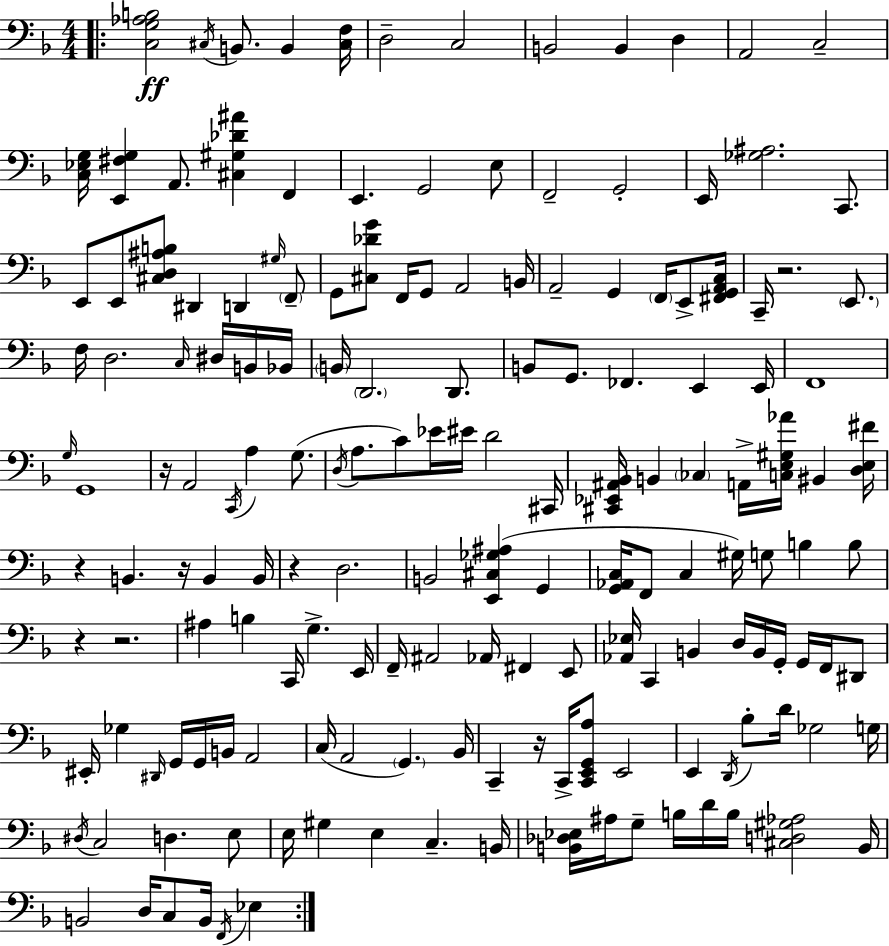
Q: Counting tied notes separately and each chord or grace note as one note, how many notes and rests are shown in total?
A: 165